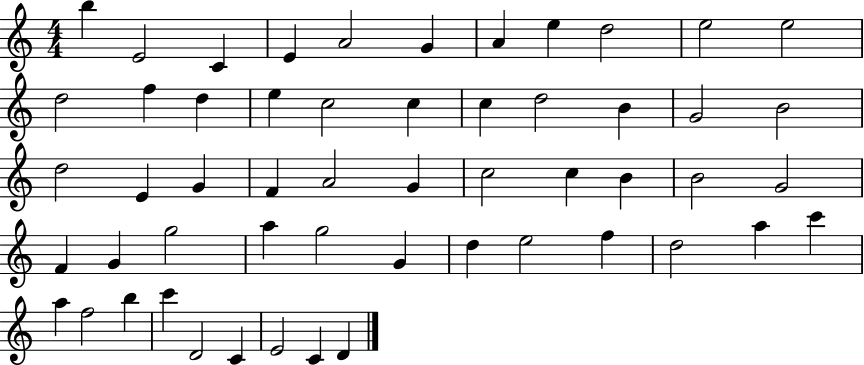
X:1
T:
M:4/4
L:1/8
K:C
b2 E4 C2 | E2 A4 G2 | A2 e2 d4 | e4 e4 |
d4 f2 d2 | e2 c4 c2 | c2 d4 B2 | G4 B4 |
d4 E2 G2 | F2 A4 G2 | c4 c2 B2 | B4 G4 |
F2 G2 g4 | a2 g4 G2 | d2 e4 f2 | d4 a2 c'2 |
a2 f4 b2 | c'2 D4 C2 | E4 C2 D2 |]